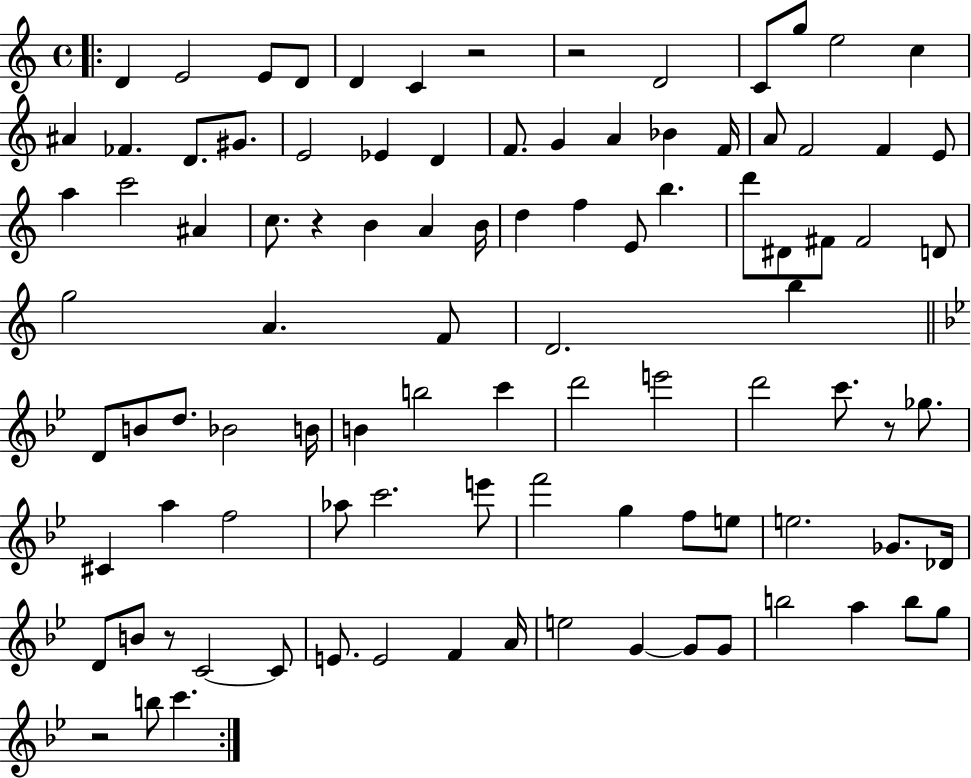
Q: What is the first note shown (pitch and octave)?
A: D4